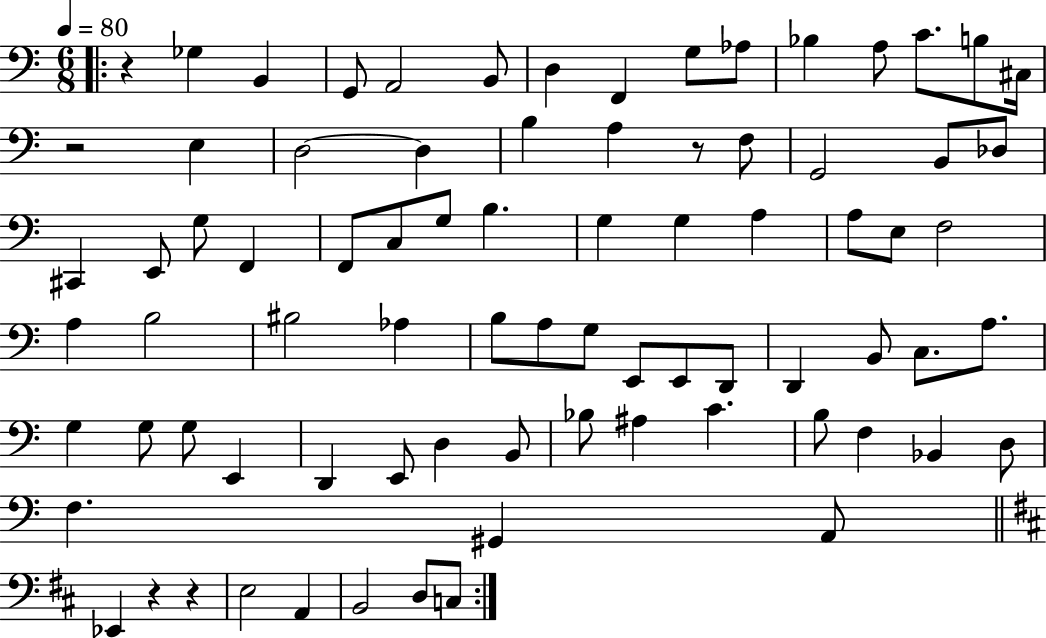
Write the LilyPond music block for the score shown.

{
  \clef bass
  \numericTimeSignature
  \time 6/8
  \key c \major
  \tempo 4 = 80
  \repeat volta 2 { \bar ".|:" r4 ges4 b,4 | g,8 a,2 b,8 | d4 f,4 g8 aes8 | bes4 a8 c'8. b8 cis16 | \break r2 e4 | d2~ d4 | b4 a4 r8 f8 | g,2 b,8 des8 | \break cis,4 e,8 g8 f,4 | f,8 c8 g8 b4. | g4 g4 a4 | a8 e8 f2 | \break a4 b2 | bis2 aes4 | b8 a8 g8 e,8 e,8 d,8 | d,4 b,8 c8. a8. | \break g4 g8 g8 e,4 | d,4 e,8 d4 b,8 | bes8 ais4 c'4. | b8 f4 bes,4 d8 | \break f4. gis,4 a,8 | \bar "||" \break \key d \major ees,4 r4 r4 | e2 a,4 | b,2 d8 c8 | }
}